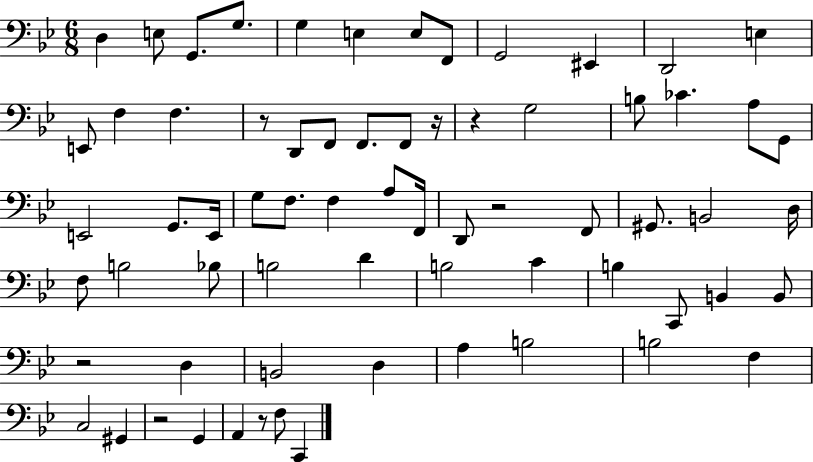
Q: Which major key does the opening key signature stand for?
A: Bb major